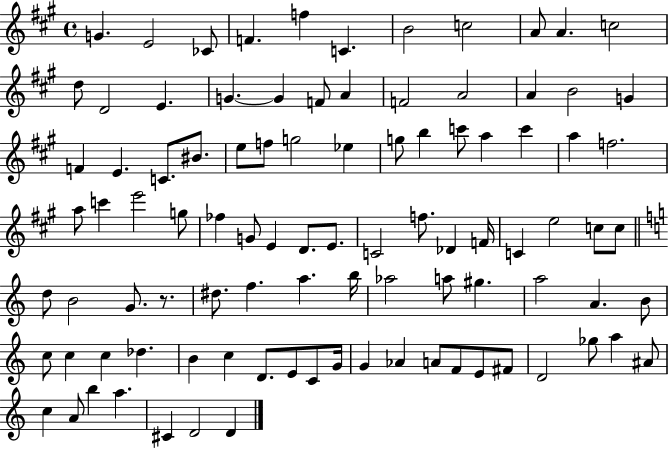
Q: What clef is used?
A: treble